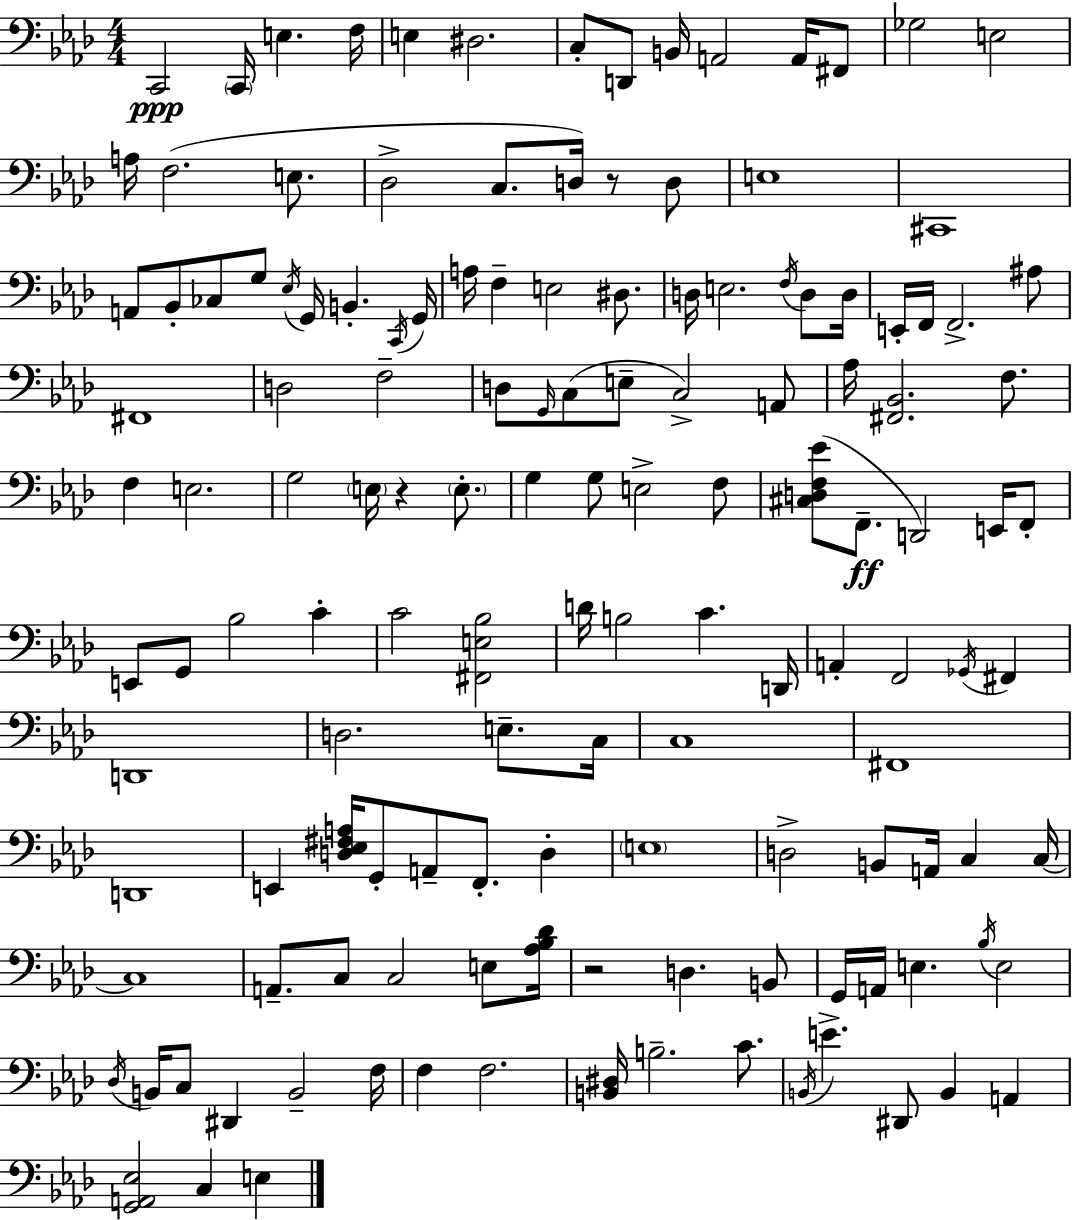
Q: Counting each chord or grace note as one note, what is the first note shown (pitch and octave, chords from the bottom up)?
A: C2